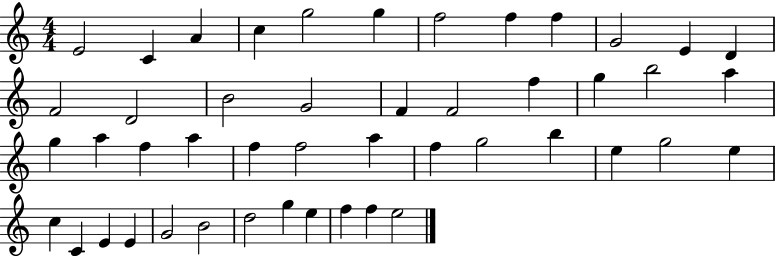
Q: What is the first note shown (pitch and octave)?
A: E4